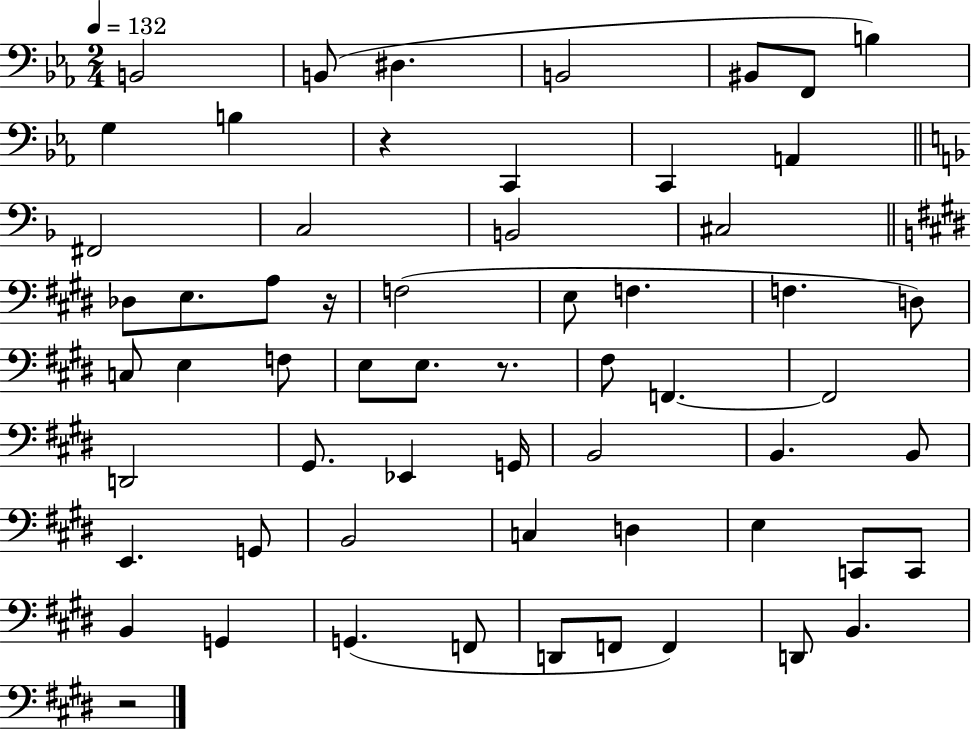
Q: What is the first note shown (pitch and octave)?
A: B2